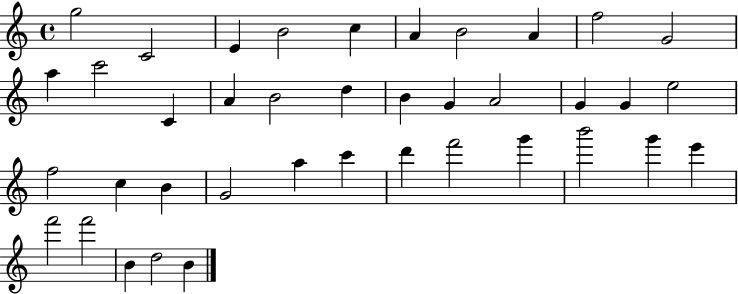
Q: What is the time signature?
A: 4/4